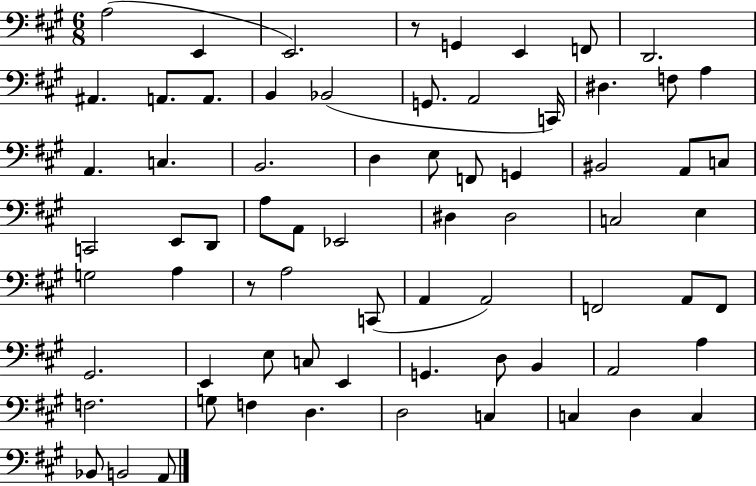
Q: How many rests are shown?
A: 2